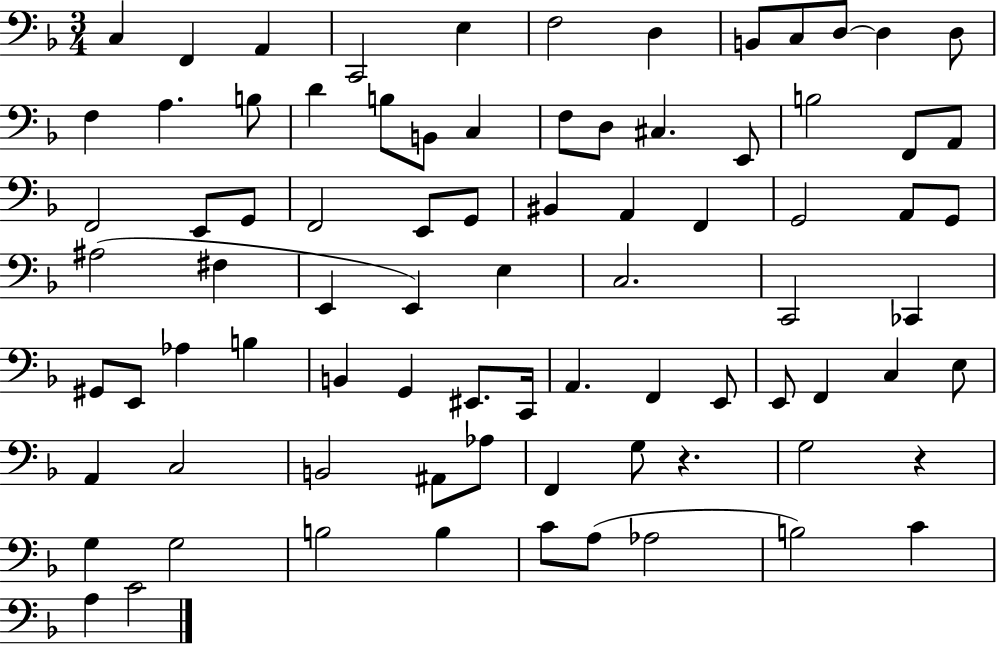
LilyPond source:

{
  \clef bass
  \numericTimeSignature
  \time 3/4
  \key f \major
  c4 f,4 a,4 | c,2 e4 | f2 d4 | b,8 c8 d8~ d4 d8 | \break f4 a4. b8 | d'4 b8 b,8 c4 | f8 d8 cis4. e,8 | b2 f,8 a,8 | \break f,2 e,8 g,8 | f,2 e,8 g,8 | bis,4 a,4 f,4 | g,2 a,8 g,8 | \break ais2( fis4 | e,4 e,4) e4 | c2. | c,2 ces,4 | \break gis,8 e,8 aes4 b4 | b,4 g,4 eis,8. c,16 | a,4. f,4 e,8 | e,8 f,4 c4 e8 | \break a,4 c2 | b,2 ais,8 aes8 | f,4 g8 r4. | g2 r4 | \break g4 g2 | b2 b4 | c'8 a8( aes2 | b2) c'4 | \break a4 c'2 | \bar "|."
}